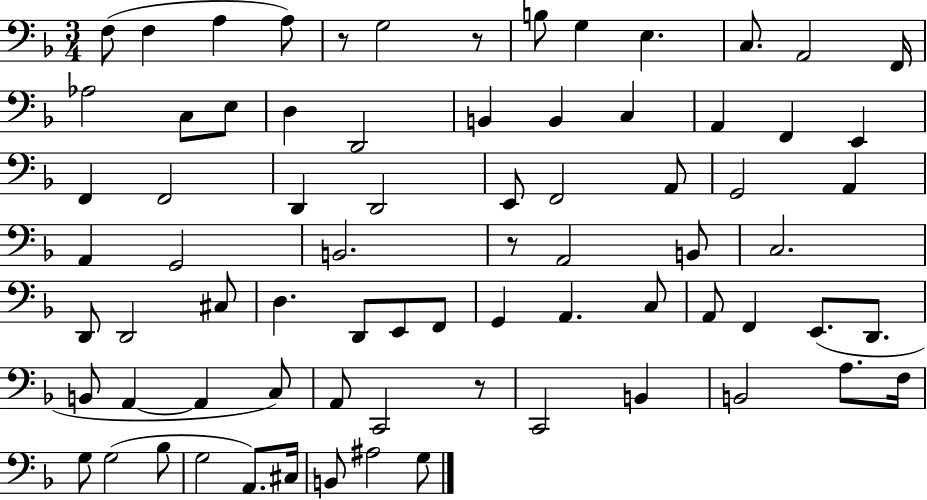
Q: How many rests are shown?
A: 4